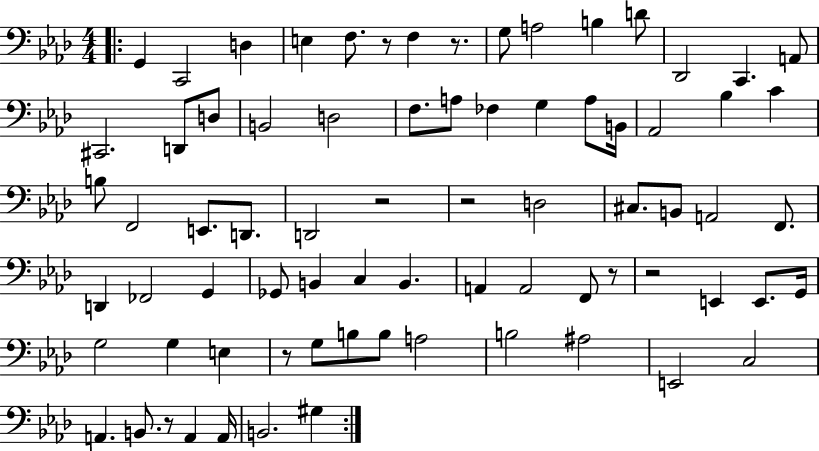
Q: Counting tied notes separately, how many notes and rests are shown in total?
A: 75